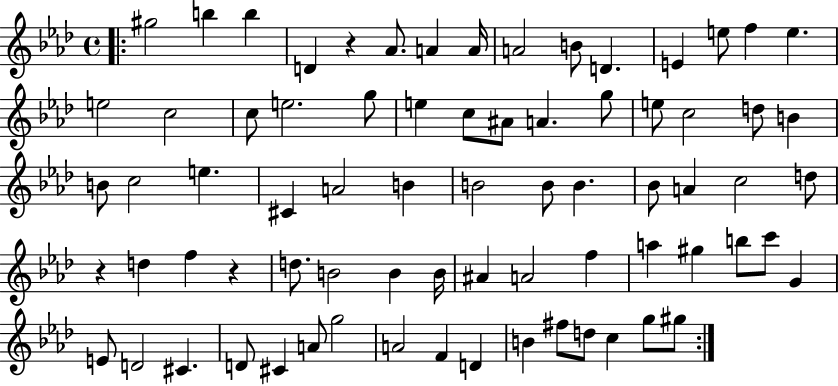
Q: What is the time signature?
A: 4/4